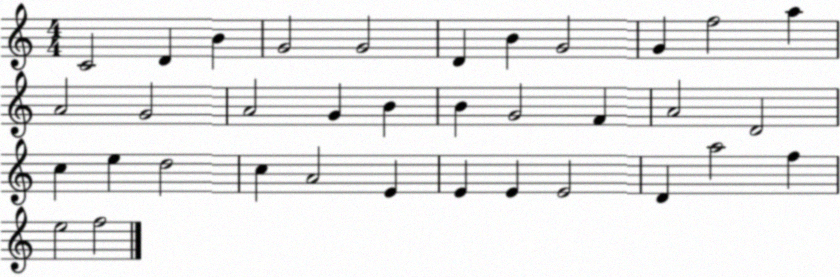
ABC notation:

X:1
T:
M:4/4
L:1/8
K:C
C4 D2 B2 | G4 G4 | D2 B2 G4 | G2 f4 a2 |
A4 G4 | A4 G2 B2 | B2 G4 F2 | A4 D4 |
c2 e2 d4 | c2 A4 E2 | E2 E2 E4 | D2 a4 f2 |
e4 f4 |]